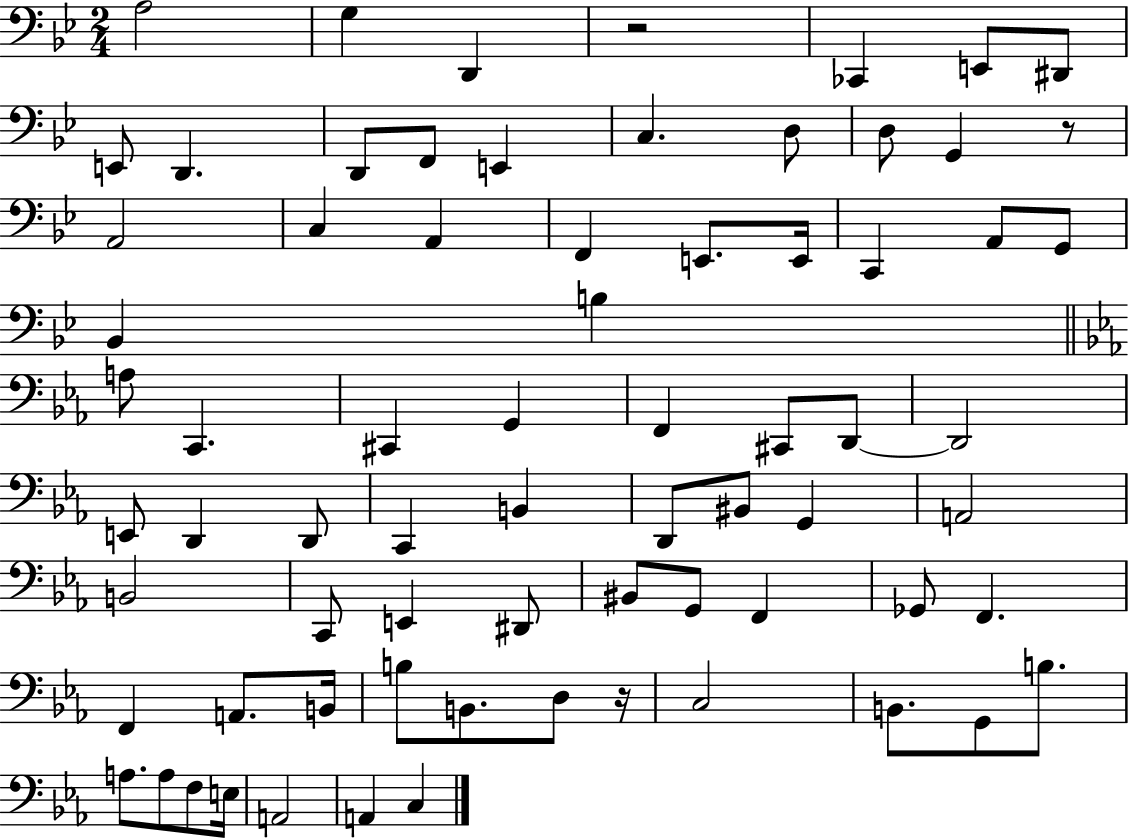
{
  \clef bass
  \numericTimeSignature
  \time 2/4
  \key bes \major
  a2 | g4 d,4 | r2 | ces,4 e,8 dis,8 | \break e,8 d,4. | d,8 f,8 e,4 | c4. d8 | d8 g,4 r8 | \break a,2 | c4 a,4 | f,4 e,8. e,16 | c,4 a,8 g,8 | \break bes,4 b4 | \bar "||" \break \key ees \major a8 c,4. | cis,4 g,4 | f,4 cis,8 d,8~ | d,2 | \break e,8 d,4 d,8 | c,4 b,4 | d,8 bis,8 g,4 | a,2 | \break b,2 | c,8 e,4 dis,8 | bis,8 g,8 f,4 | ges,8 f,4. | \break f,4 a,8. b,16 | b8 b,8. d8 r16 | c2 | b,8. g,8 b8. | \break a8. a8 f8 e16 | a,2 | a,4 c4 | \bar "|."
}